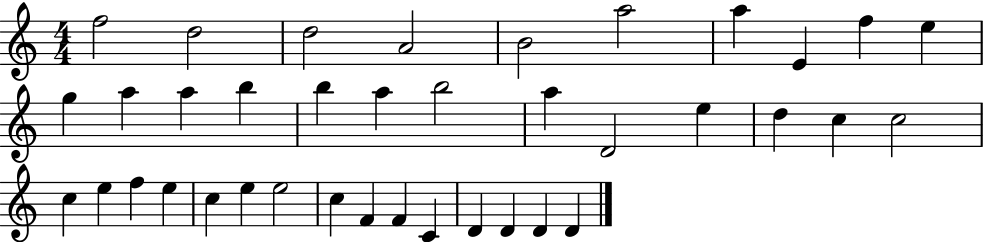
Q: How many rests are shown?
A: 0